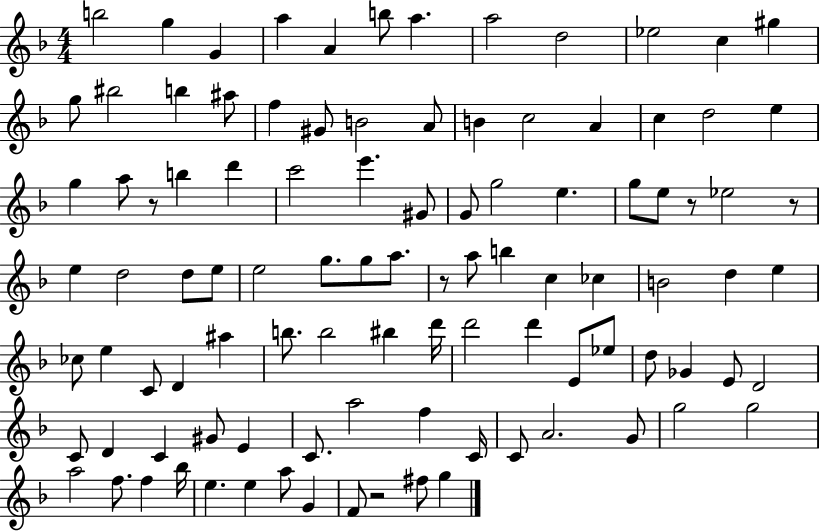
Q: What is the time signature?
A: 4/4